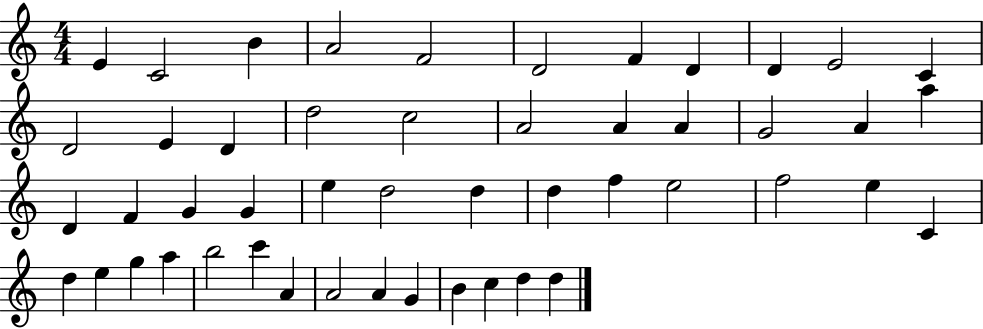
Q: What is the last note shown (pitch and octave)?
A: D5